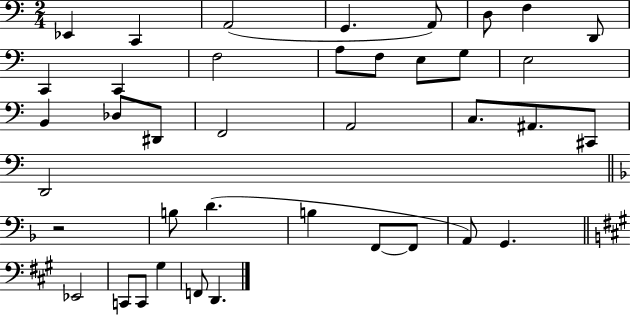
X:1
T:
M:2/4
L:1/8
K:C clef=bass
_E,,2 C,,2 | (A,,4 | G,,3 A,,) | D, F,2 D,, |
C,,2 C,,2 | F,4 | A, F, E, G, | E,4 |
B,,2 _D, ^D,, | F,,4 | A,,4 | C,3/2 ^A,,3/2 ^C,, |
D,,4 ||
K:F clef=bass
z4 | =B, (D3 | =B,2 F,,- F,, | A,,) G,,3 ||
K:A clef=bass
_E,,4 | =C,, =C,, G,2 | =F,, D,,3 |]